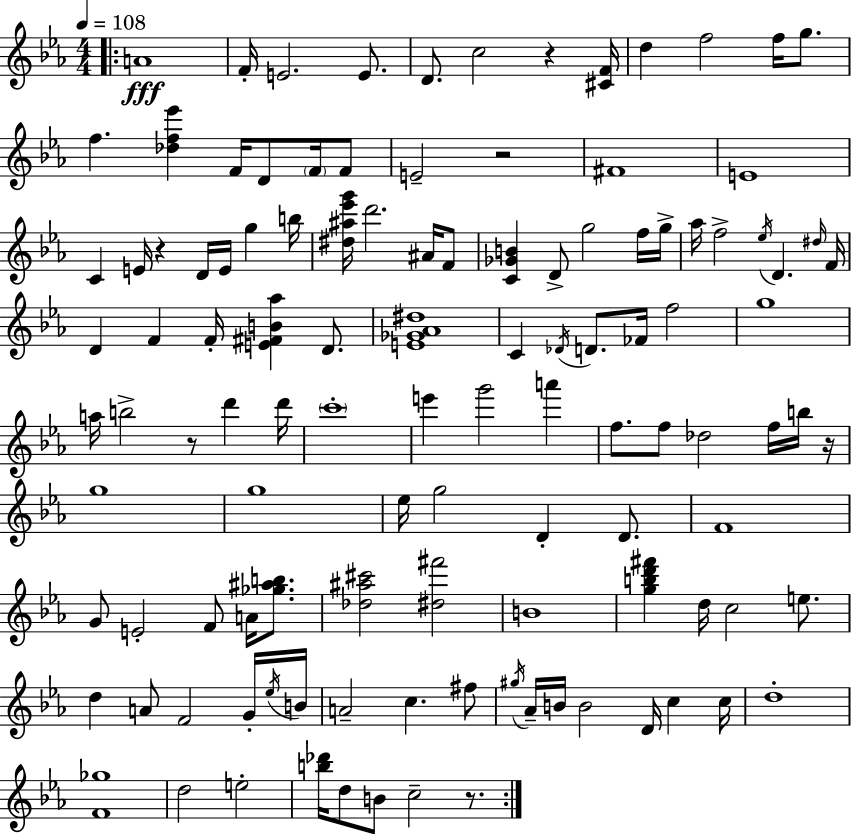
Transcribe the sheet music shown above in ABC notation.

X:1
T:
M:4/4
L:1/8
Q:1/4=108
K:Cm
|: !fff!=A8 | .F/2 =E6 =E3/2 | D3/2 c4 z2 [^CF]/2 | d2 f4 f/2 g3/2 |
f3 [_dfe']2 F/2 =D F/2 F | !tenuto!=E4 z4 | ^F8 | =E8 |
C2 =E/2 z2 D/2 =E/2 g2 =b/2 | [^d^ae'g']/2 =d'6 ^A/2 F | [C_G=B]2 !accent!D =g4 f/2 !accent!=g/2 | a/2 !accent!f4 {/e/2} D3 {^d/2} F/2 |
D2 F2 .F/2 [=E^F=Ba]2 D3/2 | [=E_GA^d]8 | C2 {/_D/2} =D3/2 _F/2 =f4 | g8 |
=a/2 !accent!=b4 z d'2 d'/2 | .c'8 | =e'2 g'4 =a'2 | f3/2 f _d4 f/2 =b/2 z/2 |
g8 | g8 | e/2 g4 .D2 D3/2 | F8 |
G .=E4 F =A/2 [_g^a=b]3/2 | [_d^a^c']4 [^d^f']4 | =B8 | [g=bd'^f']2 d/2 c4 =e3/2 |
d2 =A F4 .G/2 {/e/2} =B/2 | !tenuto!=A4 c3 ^f | {/^g/2} !tenuto!A/2 =B/2 =B4 D/2 c2 c/2 | .d8 |
[F_g]8 | d4 .=e4 | [=b_d']/2 =d =B !tenuto!c4 z3/2 :|